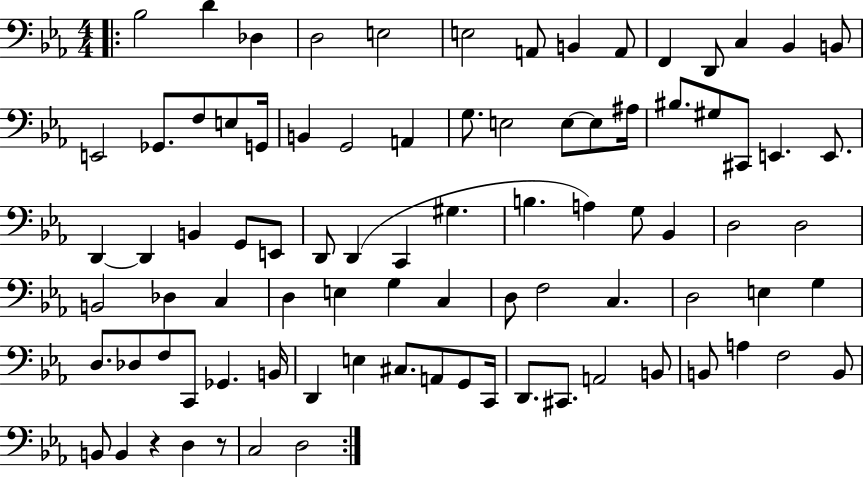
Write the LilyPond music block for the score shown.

{
  \clef bass
  \numericTimeSignature
  \time 4/4
  \key ees \major
  \repeat volta 2 { \bar ".|:" bes2 d'4 des4 | d2 e2 | e2 a,8 b,4 a,8 | f,4 d,8 c4 bes,4 b,8 | \break e,2 ges,8. f8 e8 g,16 | b,4 g,2 a,4 | g8. e2 e8~ e8 ais16 | bis8. gis8 cis,8 e,4. e,8. | \break d,4~ d,4 b,4 g,8 e,8 | d,8 d,4( c,4 gis4. | b4. a4) g8 bes,4 | d2 d2 | \break b,2 des4 c4 | d4 e4 g4 c4 | d8 f2 c4. | d2 e4 g4 | \break d8. des8 f8 c,8 ges,4. b,16 | d,4 e4 cis8. a,8 g,8 c,16 | d,8. cis,8. a,2 b,8 | b,8 a4 f2 b,8 | \break b,8 b,4 r4 d4 r8 | c2 d2 | }
}